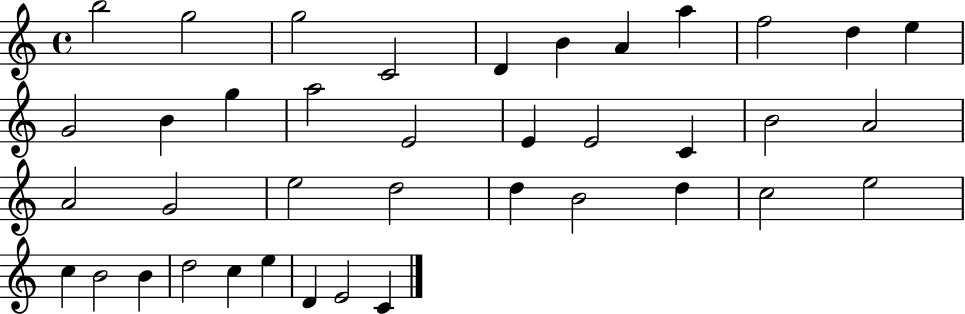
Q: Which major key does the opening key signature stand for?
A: C major